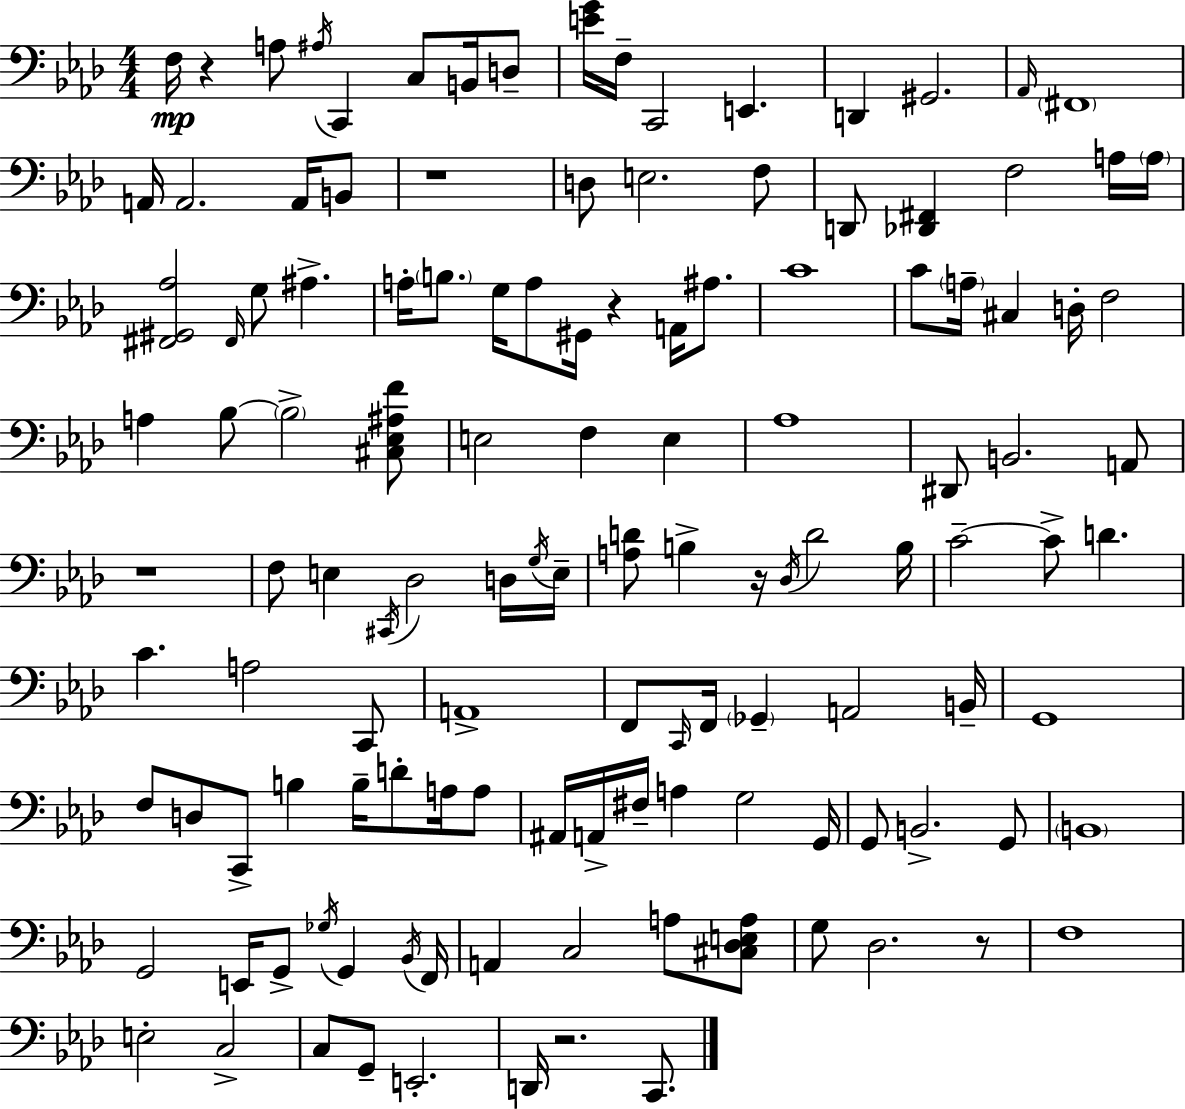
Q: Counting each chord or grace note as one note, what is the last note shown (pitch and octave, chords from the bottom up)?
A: C2